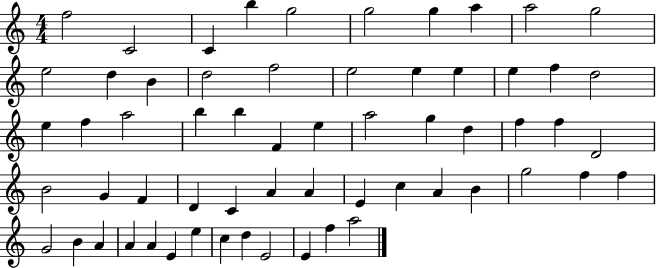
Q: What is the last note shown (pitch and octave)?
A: A5